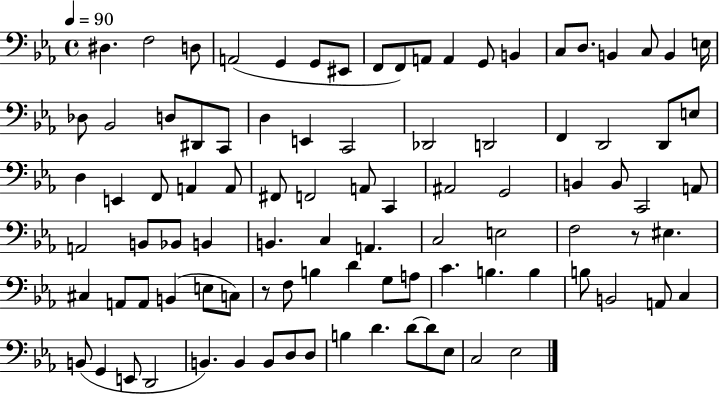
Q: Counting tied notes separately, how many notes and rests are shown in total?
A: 95